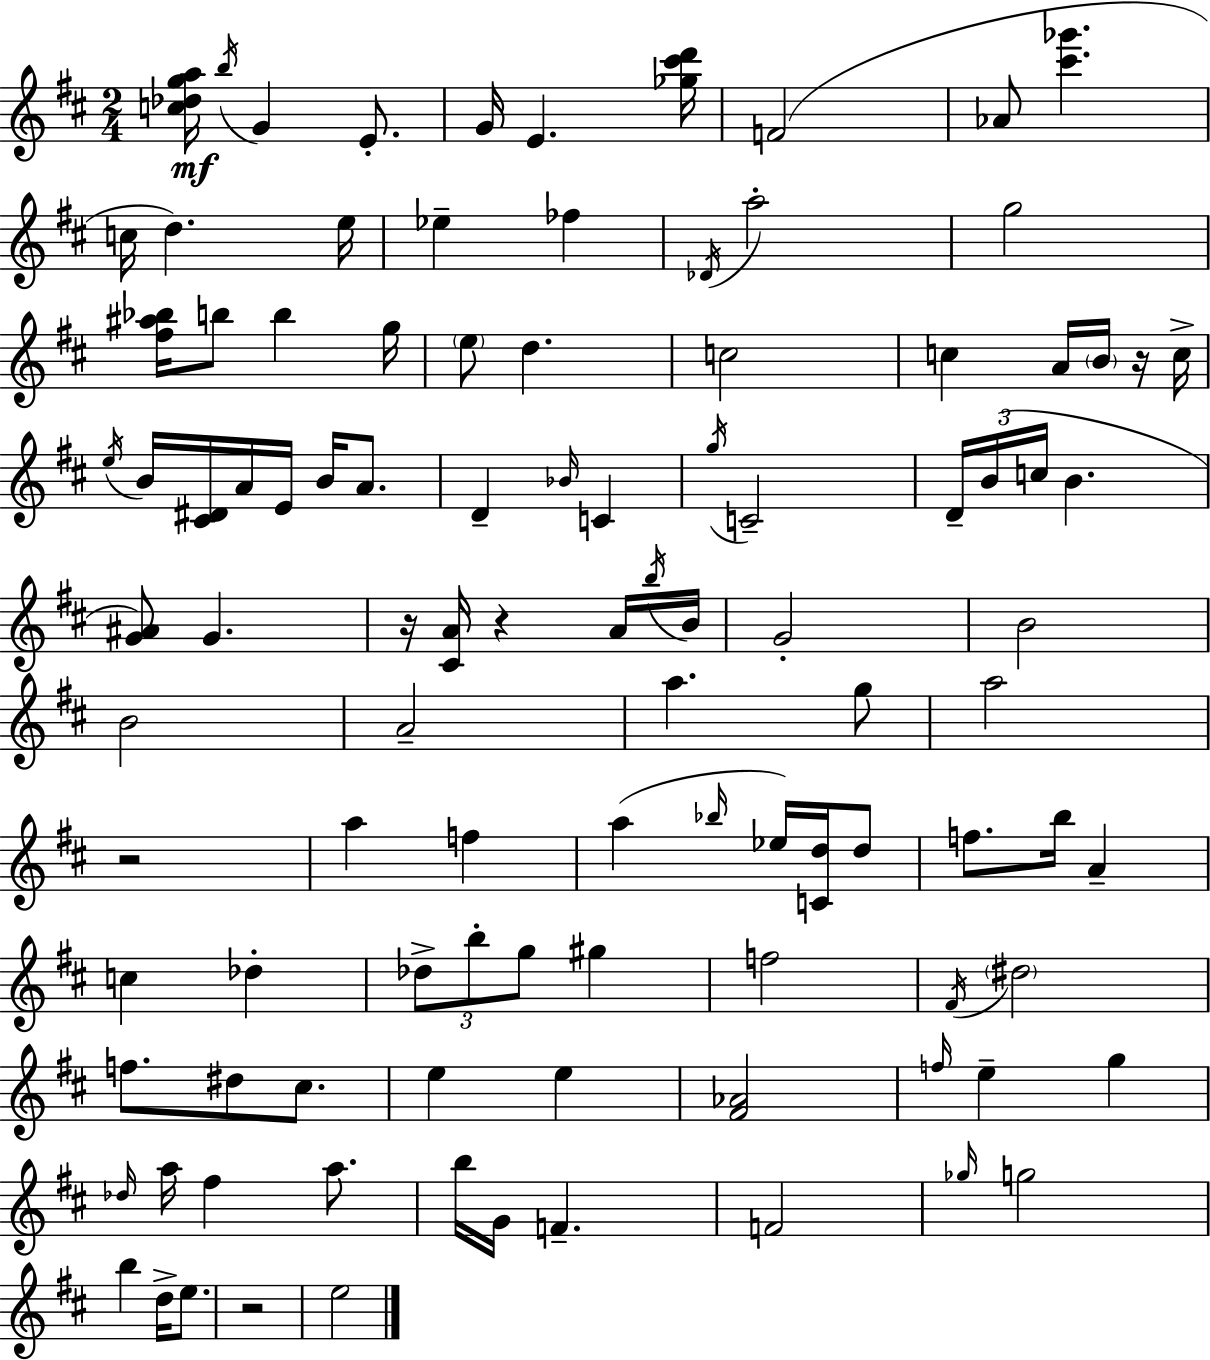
{
  \clef treble
  \numericTimeSignature
  \time 2/4
  \key d \major
  <c'' des'' g'' a''>16\mf \acciaccatura { b''16 } g'4 e'8.-. | g'16 e'4. <ges'' cis''' d'''>16 | f'2( | aes'8 <cis''' ges'''>4. | \break c''16 d''4.) e''16 | ees''4-- fes''4 | \acciaccatura { des'16 } a''2-. | g''2 | \break <fis'' ais'' bes''>16 b''8 b''4 g''16 | \parenthesize e''8 d''4. | c''2 | c''4 a'16 \parenthesize b'16 r16 c''16-> | \break \acciaccatura { e''16 } b'16 <cis' dis'>16 a'16 e'16 b'16 a'8. | d'4-- \grace { bes'16 } c'4 | \acciaccatura { g''16 } c'2-- | \tuplet 3/2 { d'16-- b'16( c''16 } b'4. | \break <g' ais'>8) g'4. | r16 <cis' a'>16 r4 a'16 \acciaccatura { b''16 } b'16 | g'2-. | b'2 | \break b'2 | a'2-- | a''4. g''8 | a''2 | \break r2 | a''4 f''4 | a''4( \grace { bes''16 } ees''16) <c' d''>16 d''8 | f''8. b''16 a'4-- | \break c''4 des''4-. | \tuplet 3/2 { des''8-> b''8-. g''8 } gis''4 | f''2 | \acciaccatura { fis'16 } \parenthesize dis''2 | \break f''8. dis''8 cis''8. | e''4 e''4 | <fis' aes'>2 | \grace { f''16 } e''4-- g''4 | \break \grace { des''16 } a''16 fis''4 a''8. | b''16 g'16 f'4.-- | f'2 | \grace { ges''16 } g''2 | \break b''4 d''16-> e''8. | r2 | e''2 | \bar "|."
}